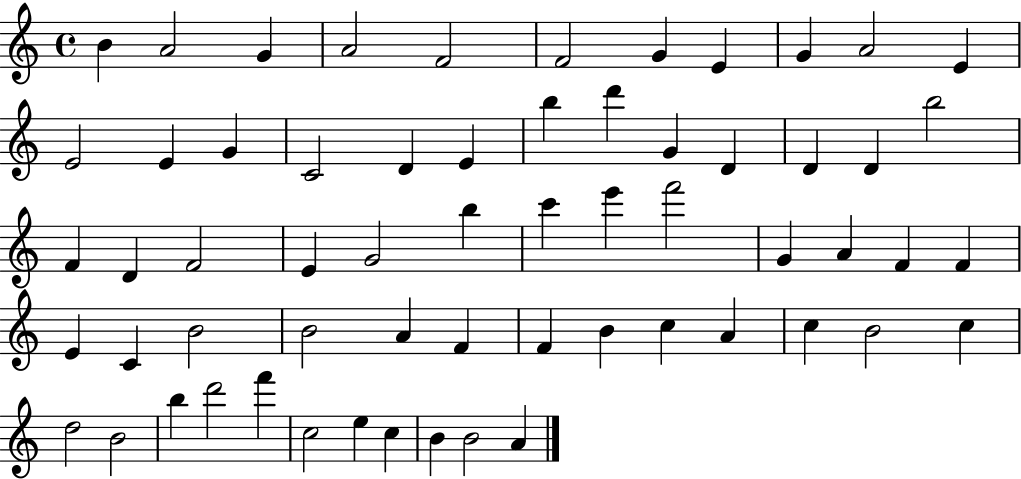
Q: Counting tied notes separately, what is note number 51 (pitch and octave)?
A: D5